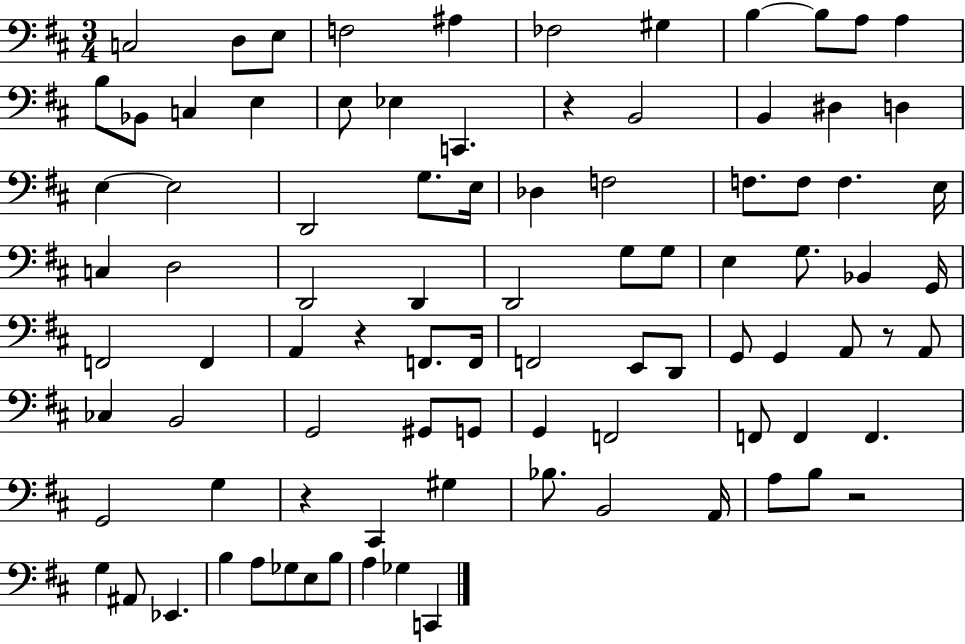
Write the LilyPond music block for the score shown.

{
  \clef bass
  \numericTimeSignature
  \time 3/4
  \key d \major
  c2 d8 e8 | f2 ais4 | fes2 gis4 | b4~ b8 a8 a4 | \break b8 bes,8 c4 e4 | e8 ees4 c,4. | r4 b,2 | b,4 dis4 d4 | \break e4~ e2 | d,2 g8. e16 | des4 f2 | f8. f8 f4. e16 | \break c4 d2 | d,2 d,4 | d,2 g8 g8 | e4 g8. bes,4 g,16 | \break f,2 f,4 | a,4 r4 f,8. f,16 | f,2 e,8 d,8 | g,8 g,4 a,8 r8 a,8 | \break ces4 b,2 | g,2 gis,8 g,8 | g,4 f,2 | f,8 f,4 f,4. | \break g,2 g4 | r4 cis,4 gis4 | bes8. b,2 a,16 | a8 b8 r2 | \break g4 ais,8 ees,4. | b4 a8 ges8 e8 b8 | a4 ges4 c,4 | \bar "|."
}